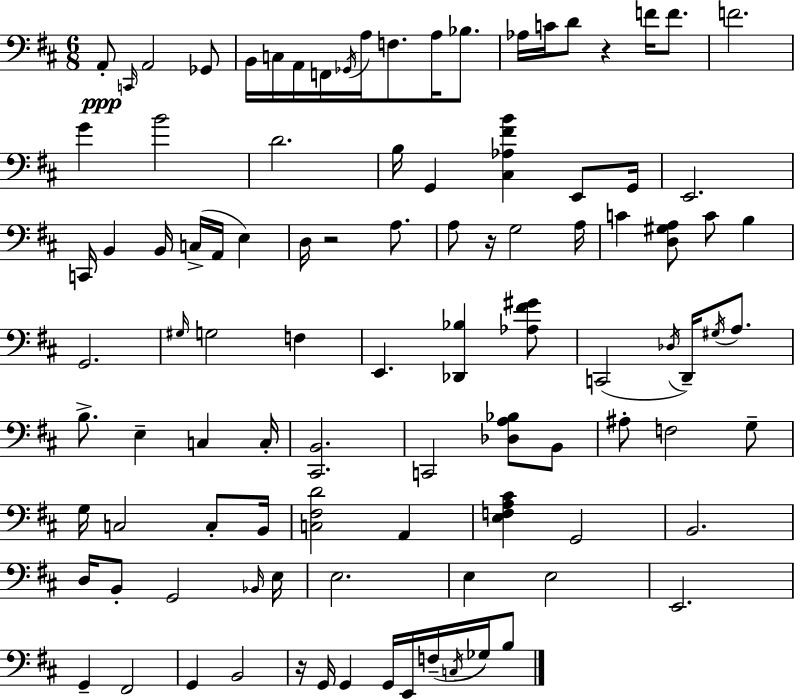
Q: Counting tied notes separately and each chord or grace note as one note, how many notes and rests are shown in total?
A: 100